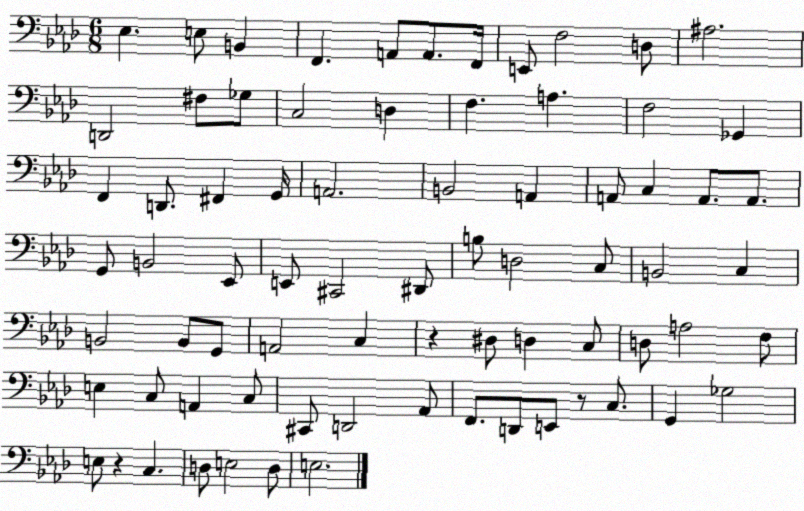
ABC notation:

X:1
T:
M:6/8
L:1/8
K:Ab clef=bass
E,3 =E, =B,,2 | F,,3 =A,, =A,,3/2 F,,/2 | =E,, F,4 =D, | ^A,6 |
=D,,4 ^F, _G, | C,4 =D,2 | F,3 =A,3 | F,4 _G,,2 |
F,,2 =D,,3/2 ^F,,2 G,,/2 | =A,,6 | =B,,4 =A,,2 | =A,, C,2 =A,,3/2 =A,,3/2 |
G,, =B,,4 E,, | =E,, ^C,,4 ^D,, | =B, =D,4 C, | =B,,4 C,2 |
=B,,4 =B,, G,, | =A,,4 C,2 | z2 ^D, =D,2 C, | =D, =A,4 F, |
=E,2 C, =A,,2 C, | ^C,, =D,,4 A,, | F,,3/2 =D,, =E,, z C,3/2 | G,,2 _G,4 |
=E, z2 C,3 | =D, =E,4 =D, | =E,6 |]